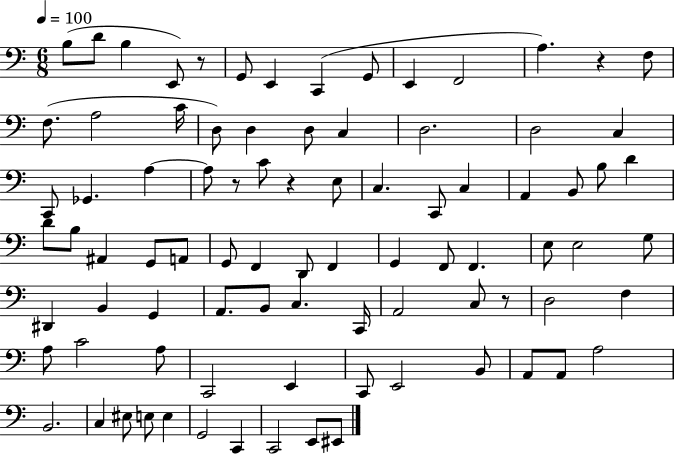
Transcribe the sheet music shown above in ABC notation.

X:1
T:
M:6/8
L:1/8
Q:1/4=100
K:C clef=bass
(B, D B,2 E,,) z | G,, E,,2 (C,,2 G,, | E,,2 F,,4 | A,3) z2 F, |
(F,3/2 A,4 C/2 | D,) D,2 D, C,2 | D,6 | D,4 C,2 |
C,, _G,,3 A,2- | A, z C z2 E, | C,3 C,, C,2 | A,,2 B,, B, D2 |
D B, ^A,,2 G,, =A,, | G,, F,,2 D,, F,,2 | G,,2 F,, F,,3 | E, E,4 G, |
^D,,2 B,,2 G,,2 | A,,3/2 B,, C,3 C,,/2 | A,,4 C, z | D,4 F,2 |
A, C4 A, | C,,4 E,,2 | C,, E,,4 B,, | A,, A,, A,4 |
B,,6 | C,2 ^E, =E, =E,2 | G,,4 C,,2 | C,,4 E,, ^E,, |]